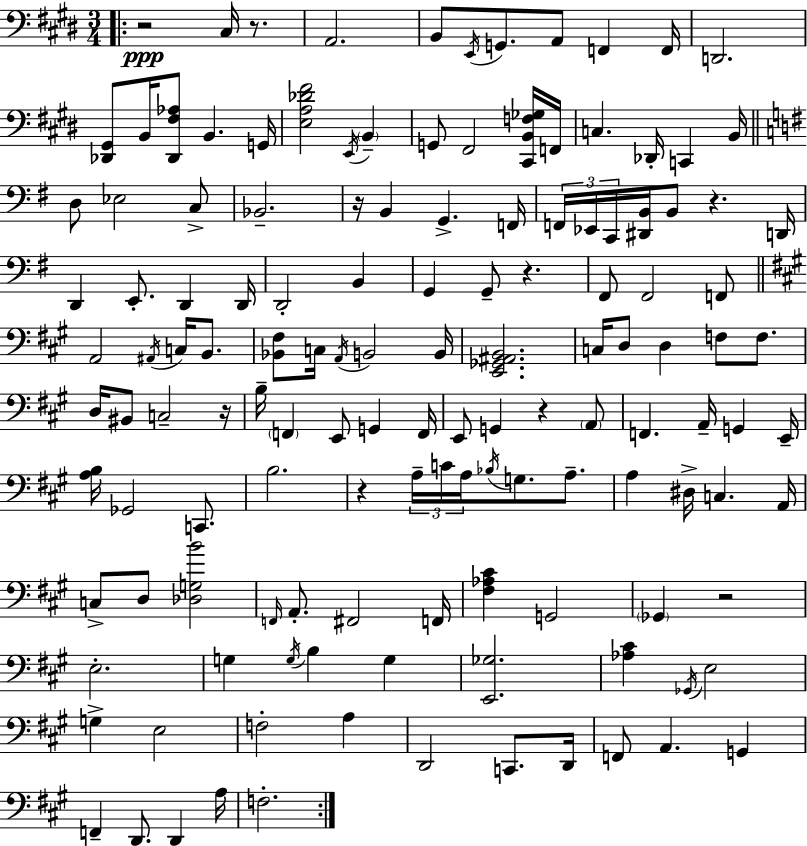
X:1
T:
M:3/4
L:1/8
K:E clef=bass
|: !ppp!z4 C,/2 z3/2 | A,,6 | B,, {/E,,/2} =G,,3/2 A,, =F,,2 =F,,/2 | =D,,6 |
[_D,,G,,] B,,/2 [_D,,F,_A,] B,,3 =G,,/2 | [E,A,_DF]4 {/E,,/2} !tenuto!B,,2 | =G,, F,,4 [C,,B,,=F,_G,]/2 =F,,/2 | =C,3 ._D,,/2 =C,,2 B,,/2 ||
K:G clef=bass
D, _E,4 !accent!C, | !tenuto!_B,,6 | z/2 B,,2 !accent!G,,3 =F,,/2 | (3=F,,/2 _E,,/2 C,,/2 [^D,,B,,]/2 B,, z3 =D,,/2 |
D,,2 .E,,3/2 D,,2 D,,/2 | .D,,4 B,,2 | G,,2 !tenuto!G,, z3 | F,, F,,4 =F,, ||
K:A clef=bass
A,,4 {/^A,,/2} =C,/2 B,,3/2 | [_B,,F,] =C,/2 {/A,,/2} =B,,4 =B,,/2 | [E,,_G,,^A,,B,,]6 | =C,/2 D, D,2 =F, =F,3/2 |
D,/2 ^B,, !tenuto!=C,4 z/2 | !tenuto!B,/2 =F,,2 E,, =G,,2 =F,,/2 | E,, =G,,2 z2 A,, | =F,,3 !tenuto!A,,/2 =G,,2 !tenuto!E,,/2 |
[A,B,]/2 _G,,4 =C,,3/2 | B,6 | z2 (3!tenuto!A,/2 =C/2 A,/2 {/_B,/2} =G,3/2 !tenuto!A,3/2 | A,2 !accent!^D,/2 =C,3 A,,/2 |
!accent!=C, D, [_D,=G,B]4 | {=F,,/2} .A,,3/2 ^F,,4 =F,,/2 | [F,_A,C]2 =G,,4 | _G,,2 z4 |
.E,6 | =G,2 {/=G,/2} B,2 =G,2 | [E,,_G,]6 | [_A,C]2 {/_G,,/2} E,4 |
!accent!=G,2 E,4 | .=F,4 A,2 | D,,4 =C,,3/2 D,,/2 | =F,, A,,3 =G,,2 |
!tenuto!=F,,2 D,,3/2 D,,2 A,/2 | .=F,6 :|